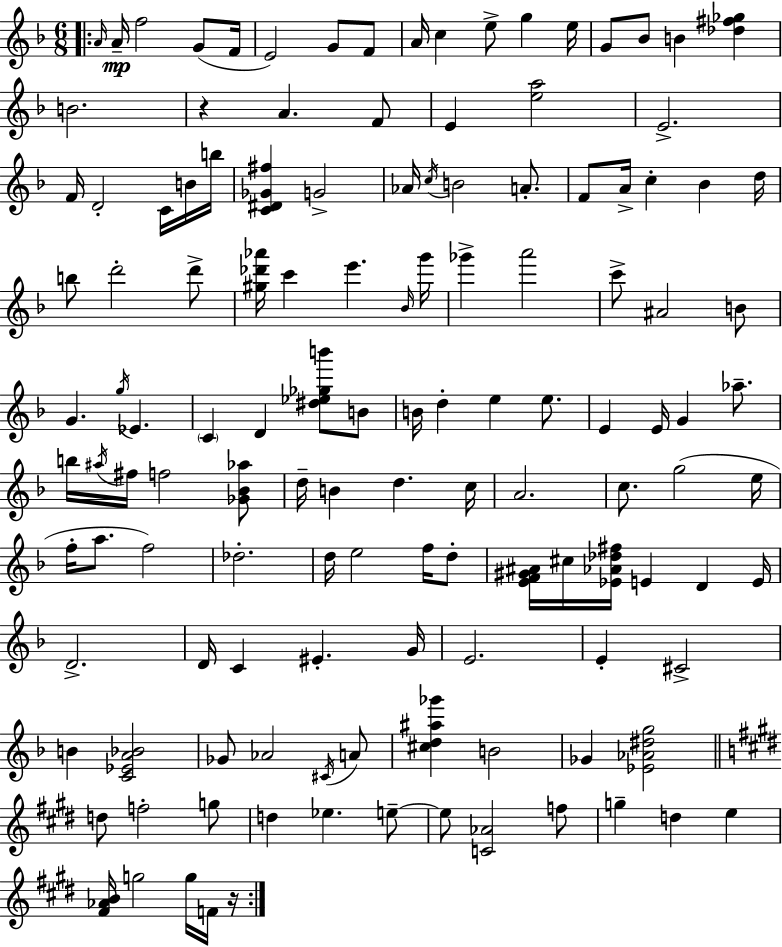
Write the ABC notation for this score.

X:1
T:
M:6/8
L:1/8
K:F
|: {A/2} !mp!!tenuto!A/2 f4 (G F/2 | E4) G F | A/2 c2 !accent!e g2 e/2 | G B =B2 [_d^f_g]2 |
=B6 | z2 A3 F | E2 [ea]4 | !accent!E6 |
F/2 .D4 C/2 =B/2 =b/2 | [C^D_G^f]2 !accent!=G4 | _A/2 {/c/2} =B4 .=A3/2 | F !accent!A/2 .c2 B2 d/2 |
=b .d'4 !accent!d' | [^g_d'_a']/2 c'2 e'3 {B/2} =g'/2 | !accent!_g'2 a'4 | !accent!c' ^A4 =B |
G3 {/g/2} _E3 | C2 D2 [^d_e_g=b'] =B | =B/2 .d2 e2 e3/2 | E2 E/2 G2 !tenuto!_a3/2 |
=b/2 {/^a/2} ^f/2 =f4 [_G_B_a] | !tenuto!d/2 =B2 d3 c/2 | A6 | c3/2 (g4 e/2 |
.f/2 a3/2 f4) | ._d6 | d/2 e4 f/2 .d | [EF^G^A]/2 ^c/2 [_E_A_d^f]/2 =E2 =D2 =E/2 |
!accent!D6 | D/2 C2 .^E3 G/2 | E6 | .E2 !accent!^C4 |
=B2 [C_EA_B]4 | _G _A4 {/^C/2} =A | [^cd^a_g']2 =B4 | _G2 [_E_A^d=g]4 ||
K:E
=d .=f4 =g | =d2 _e3 !tenuto!=e- | e [=C_A]4 =f | !tenuto!=g2 =d2 e2 |
[F_AB]/2 =g4 =g/2 =F/2 z/2 :|